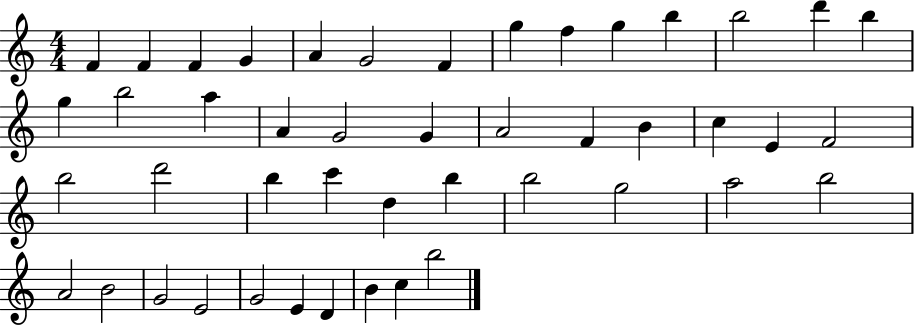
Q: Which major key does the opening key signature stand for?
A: C major